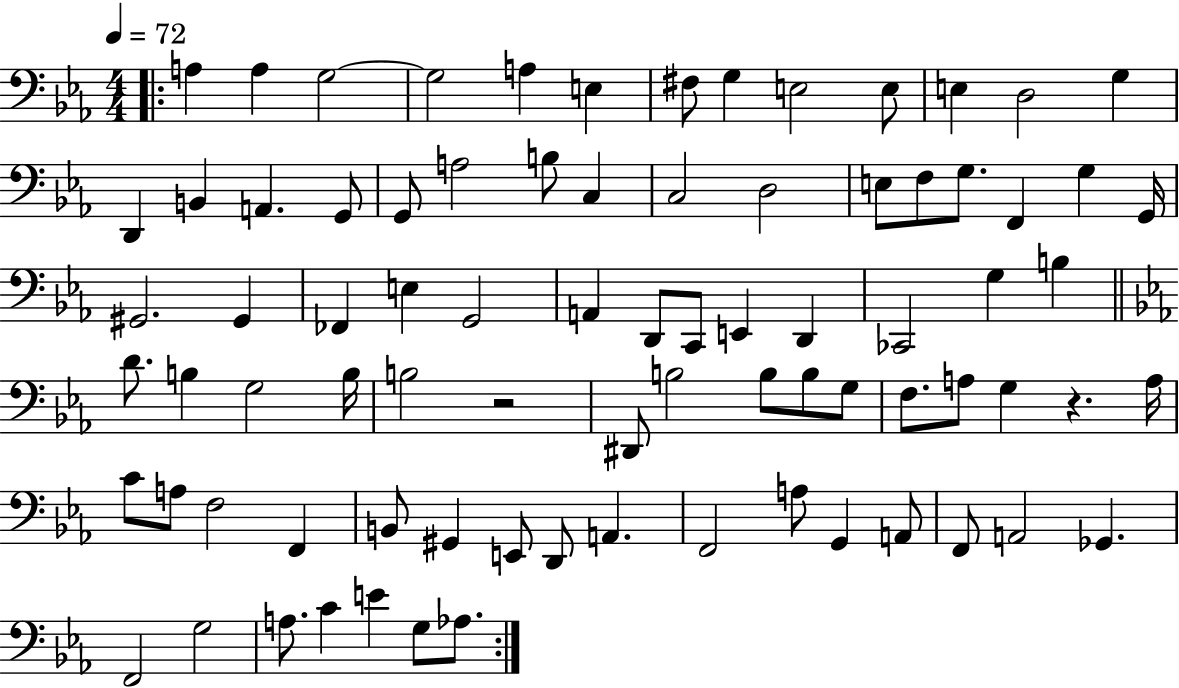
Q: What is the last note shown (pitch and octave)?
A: Ab3